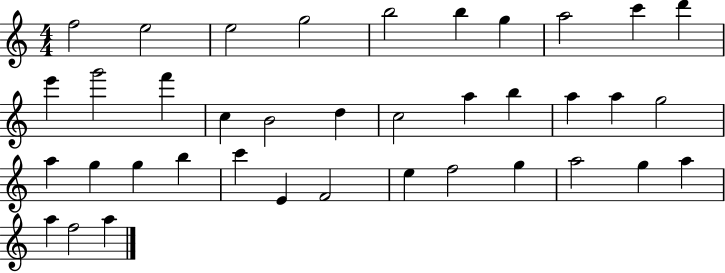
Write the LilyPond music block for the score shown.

{
  \clef treble
  \numericTimeSignature
  \time 4/4
  \key c \major
  f''2 e''2 | e''2 g''2 | b''2 b''4 g''4 | a''2 c'''4 d'''4 | \break e'''4 g'''2 f'''4 | c''4 b'2 d''4 | c''2 a''4 b''4 | a''4 a''4 g''2 | \break a''4 g''4 g''4 b''4 | c'''4 e'4 f'2 | e''4 f''2 g''4 | a''2 g''4 a''4 | \break a''4 f''2 a''4 | \bar "|."
}